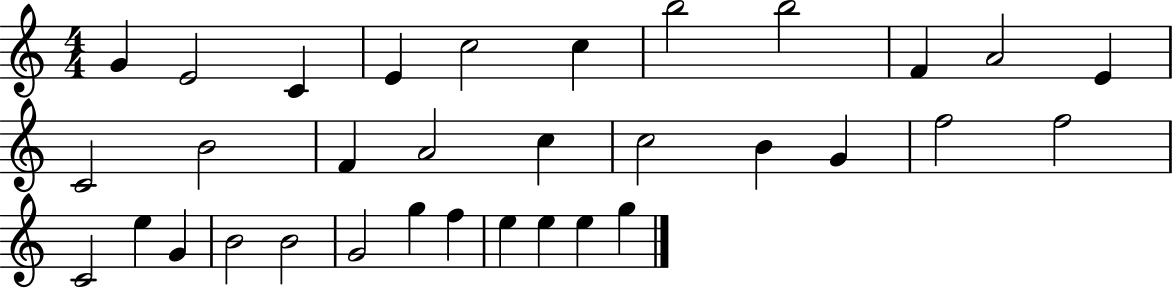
G4/q E4/h C4/q E4/q C5/h C5/q B5/h B5/h F4/q A4/h E4/q C4/h B4/h F4/q A4/h C5/q C5/h B4/q G4/q F5/h F5/h C4/h E5/q G4/q B4/h B4/h G4/h G5/q F5/q E5/q E5/q E5/q G5/q